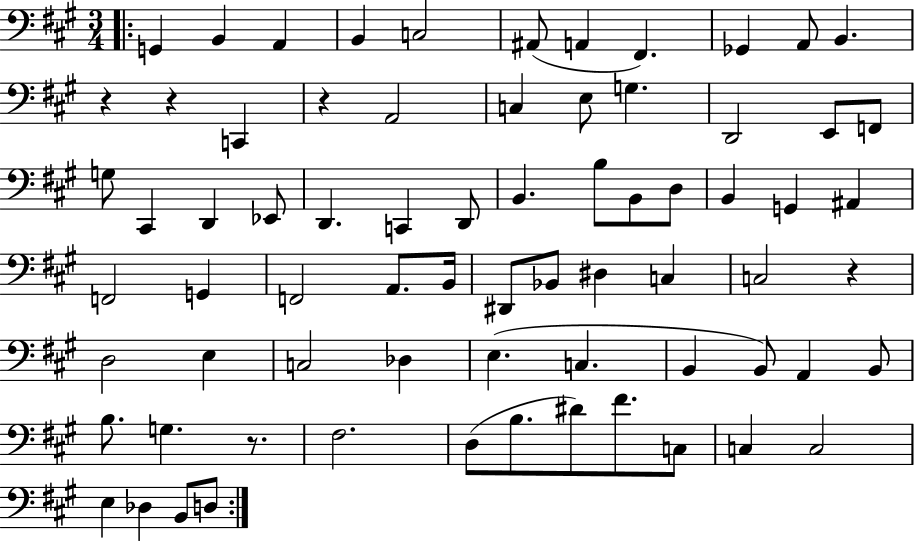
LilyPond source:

{
  \clef bass
  \numericTimeSignature
  \time 3/4
  \key a \major
  \repeat volta 2 { \bar ".|:" g,4 b,4 a,4 | b,4 c2 | ais,8( a,4 fis,4.) | ges,4 a,8 b,4. | \break r4 r4 c,4 | r4 a,2 | c4 e8 g4. | d,2 e,8 f,8 | \break g8 cis,4 d,4 ees,8 | d,4. c,4 d,8 | b,4. b8 b,8 d8 | b,4 g,4 ais,4 | \break f,2 g,4 | f,2 a,8. b,16 | dis,8 bes,8 dis4 c4 | c2 r4 | \break d2 e4 | c2 des4 | e4.( c4. | b,4 b,8) a,4 b,8 | \break b8. g4. r8. | fis2. | d8( b8. dis'8) fis'8. c8 | c4 c2 | \break e4 des4 b,8 d8 | }
}